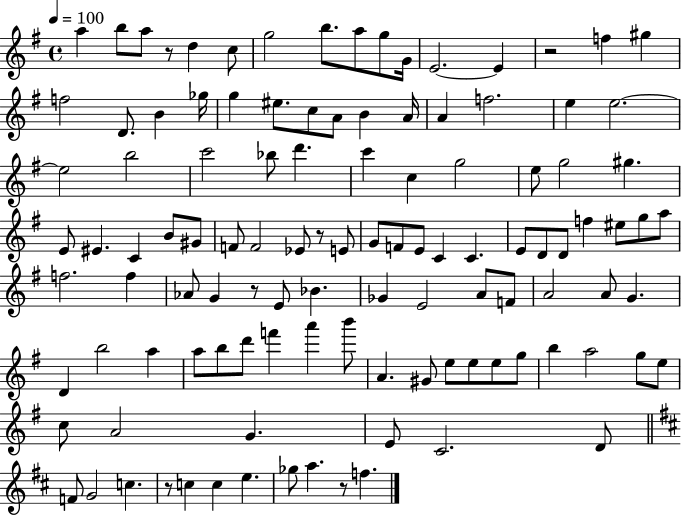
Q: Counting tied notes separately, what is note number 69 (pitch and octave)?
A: A4